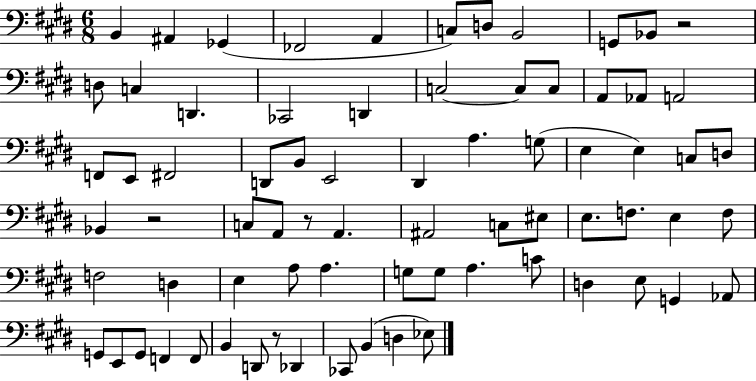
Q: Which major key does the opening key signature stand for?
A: E major